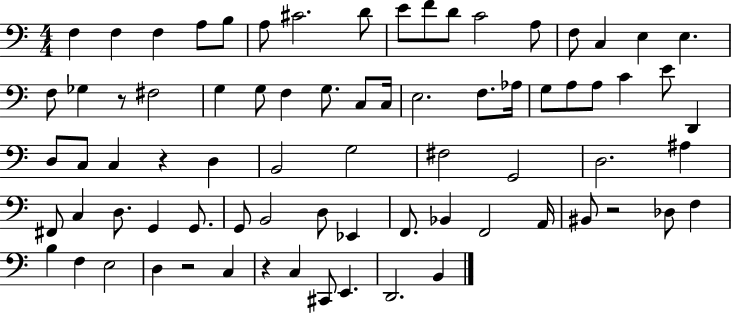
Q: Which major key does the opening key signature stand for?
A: C major